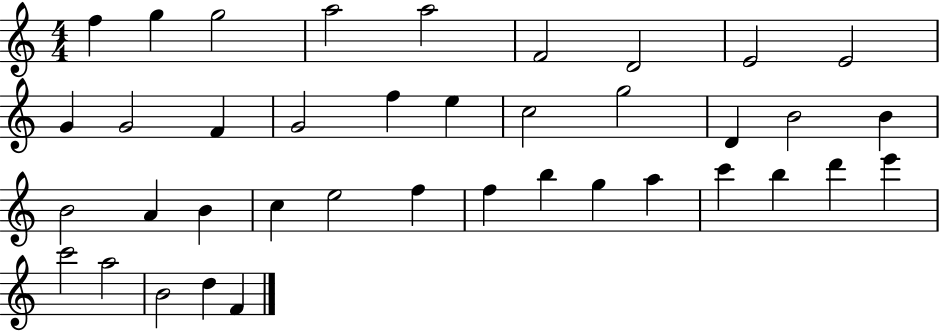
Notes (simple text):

F5/q G5/q G5/h A5/h A5/h F4/h D4/h E4/h E4/h G4/q G4/h F4/q G4/h F5/q E5/q C5/h G5/h D4/q B4/h B4/q B4/h A4/q B4/q C5/q E5/h F5/q F5/q B5/q G5/q A5/q C6/q B5/q D6/q E6/q C6/h A5/h B4/h D5/q F4/q